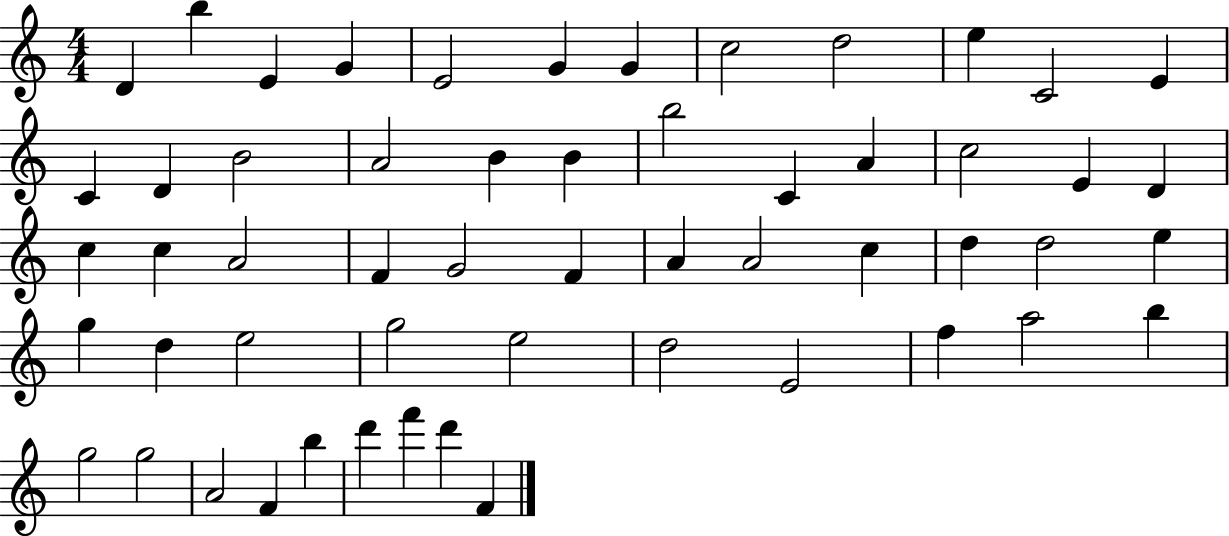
X:1
T:
M:4/4
L:1/8
K:C
D2 b2 E2 G2 | E4 G2 G2 | c4 d4 | e2 C4 E2 |
C2 D2 B4 | A4 B2 B2 | b4 C2 A2 | c4 E2 D2 |
c2 c2 A4 | F2 G4 F2 | A2 A4 c2 | d2 d4 e2 |
g2 d2 e4 | g4 e4 | d4 E4 | f2 a4 b2 |
g4 g4 | A4 F2 b2 | d'2 f'2 d'2 F2 |]